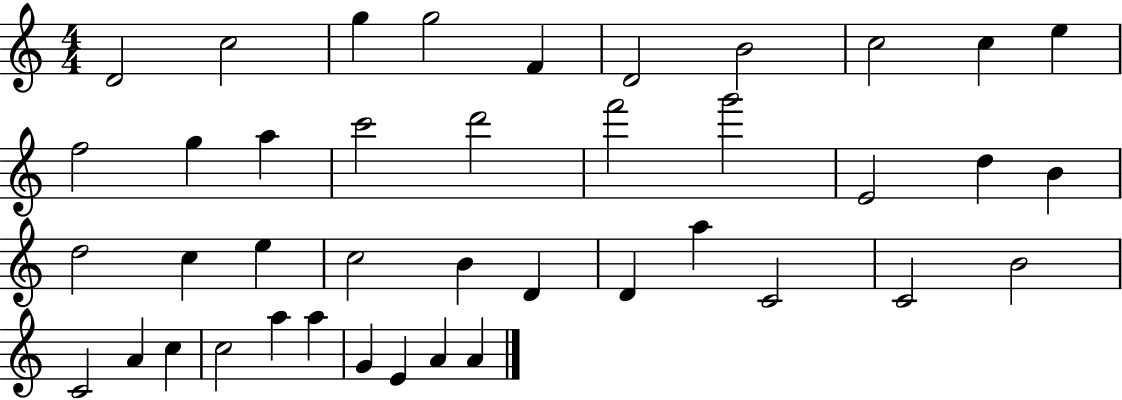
X:1
T:
M:4/4
L:1/8
K:C
D4 c4 | g2 g4 F2 | D4 B4 | c4 c2 e2 |
f4 g2 a2 | c'4 d'4 | f'4 g'4 | E4 d2 B2 |
d4 c2 e2 | c4 B2 D2 | D2 a2 C4 | C4 B4 |
C4 A2 c2 | c4 a2 a2 | G2 E2 A2 A2 |]